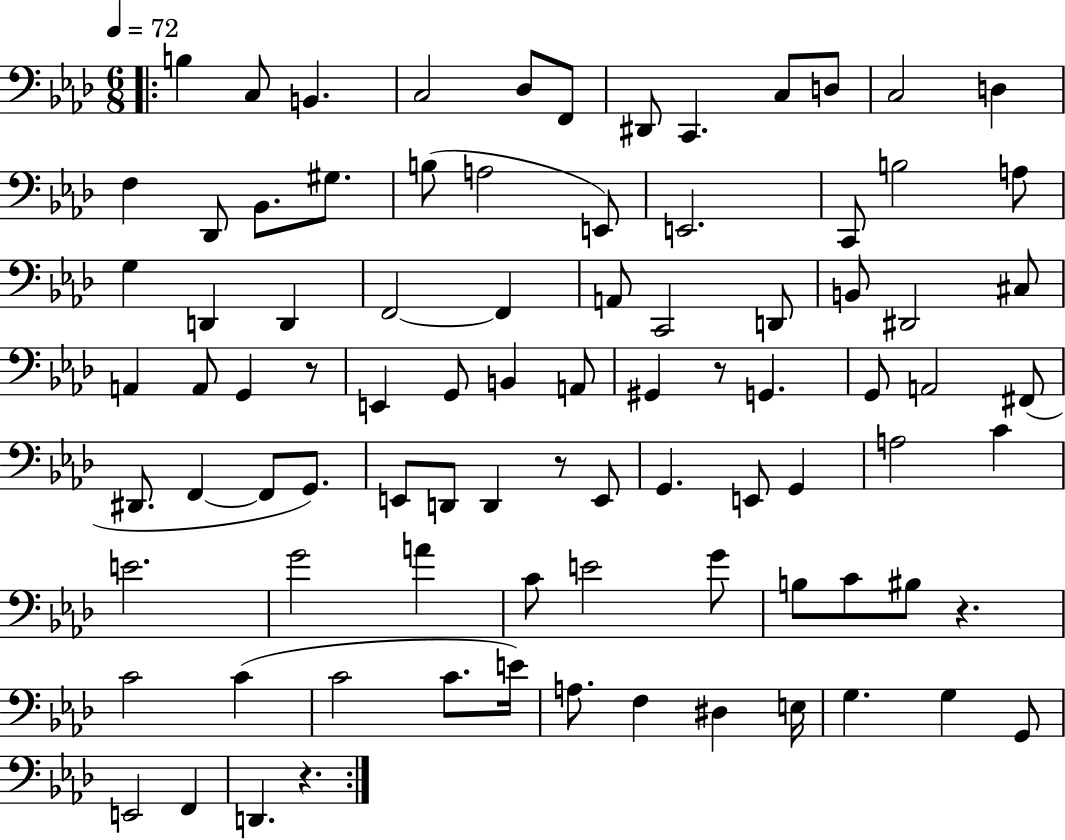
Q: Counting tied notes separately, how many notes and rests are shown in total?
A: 88